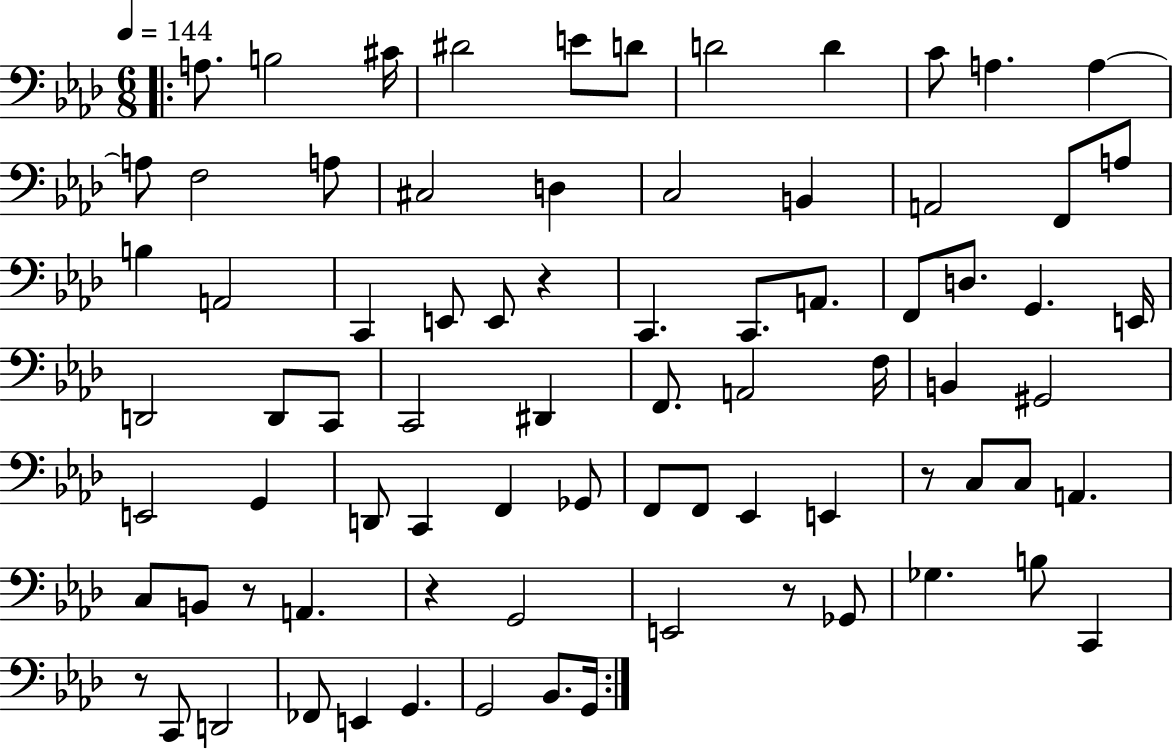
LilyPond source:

{
  \clef bass
  \numericTimeSignature
  \time 6/8
  \key aes \major
  \tempo 4 = 144
  \repeat volta 2 { \bar ".|:" a8. b2 cis'16 | dis'2 e'8 d'8 | d'2 d'4 | c'8 a4. a4~ | \break a8 f2 a8 | cis2 d4 | c2 b,4 | a,2 f,8 a8 | \break b4 a,2 | c,4 e,8 e,8 r4 | c,4. c,8. a,8. | f,8 d8. g,4. e,16 | \break d,2 d,8 c,8 | c,2 dis,4 | f,8. a,2 f16 | b,4 gis,2 | \break e,2 g,4 | d,8 c,4 f,4 ges,8 | f,8 f,8 ees,4 e,4 | r8 c8 c8 a,4. | \break c8 b,8 r8 a,4. | r4 g,2 | e,2 r8 ges,8 | ges4. b8 c,4 | \break r8 c,8 d,2 | fes,8 e,4 g,4. | g,2 bes,8. g,16 | }
}